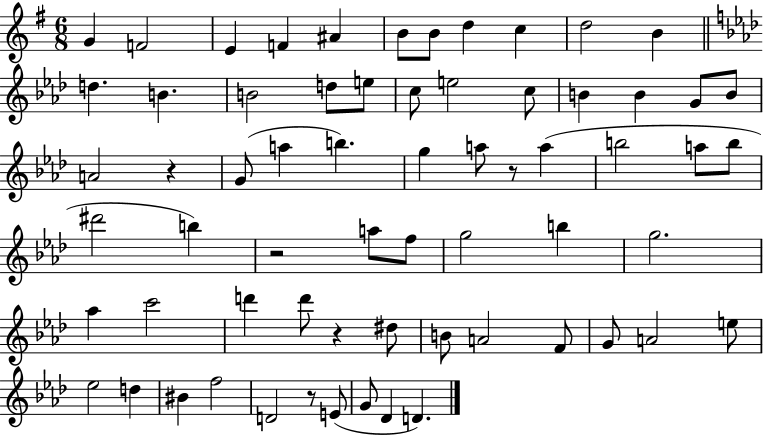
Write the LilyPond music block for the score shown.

{
  \clef treble
  \numericTimeSignature
  \time 6/8
  \key g \major
  g'4 f'2 | e'4 f'4 ais'4 | b'8 b'8 d''4 c''4 | d''2 b'4 | \break \bar "||" \break \key aes \major d''4. b'4. | b'2 d''8 e''8 | c''8 e''2 c''8 | b'4 b'4 g'8 b'8 | \break a'2 r4 | g'8( a''4 b''4.) | g''4 a''8 r8 a''4( | b''2 a''8 b''8 | \break dis'''2 b''4) | r2 a''8 f''8 | g''2 b''4 | g''2. | \break aes''4 c'''2 | d'''4 d'''8 r4 dis''8 | b'8 a'2 f'8 | g'8 a'2 e''8 | \break ees''2 d''4 | bis'4 f''2 | d'2 r8 e'8( | g'8 des'4 d'4.) | \break \bar "|."
}